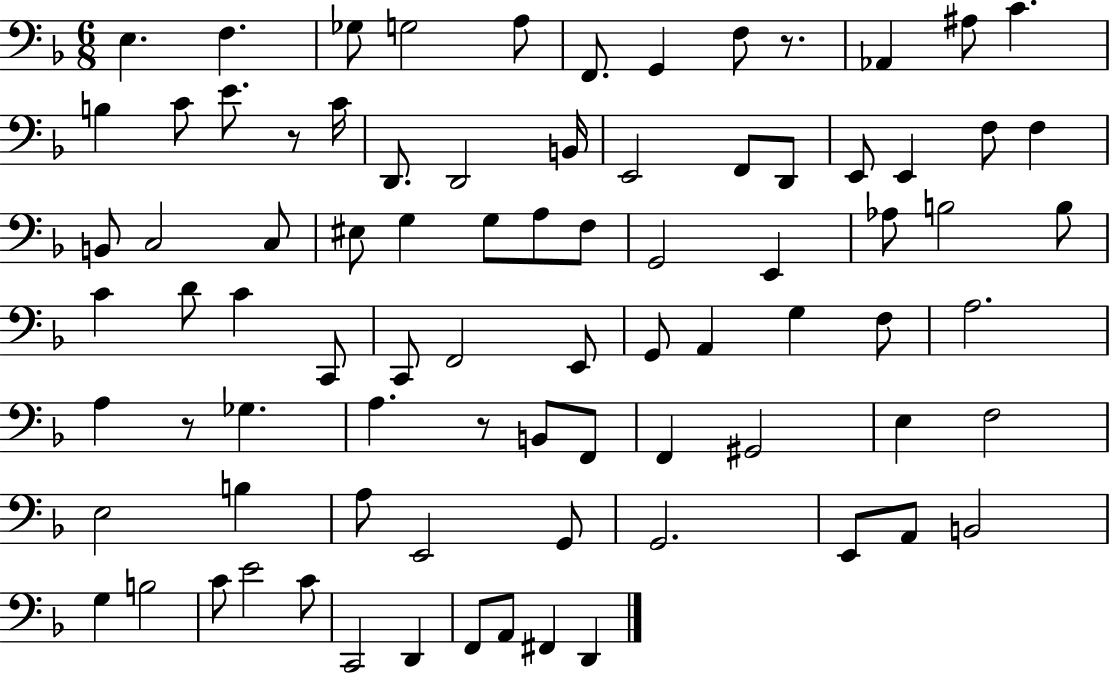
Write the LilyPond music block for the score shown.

{
  \clef bass
  \numericTimeSignature
  \time 6/8
  \key f \major
  e4. f4. | ges8 g2 a8 | f,8. g,4 f8 r8. | aes,4 ais8 c'4. | \break b4 c'8 e'8. r8 c'16 | d,8. d,2 b,16 | e,2 f,8 d,8 | e,8 e,4 f8 f4 | \break b,8 c2 c8 | eis8 g4 g8 a8 f8 | g,2 e,4 | aes8 b2 b8 | \break c'4 d'8 c'4 c,8 | c,8 f,2 e,8 | g,8 a,4 g4 f8 | a2. | \break a4 r8 ges4. | a4. r8 b,8 f,8 | f,4 gis,2 | e4 f2 | \break e2 b4 | a8 e,2 g,8 | g,2. | e,8 a,8 b,2 | \break g4 b2 | c'8 e'2 c'8 | c,2 d,4 | f,8 a,8 fis,4 d,4 | \break \bar "|."
}